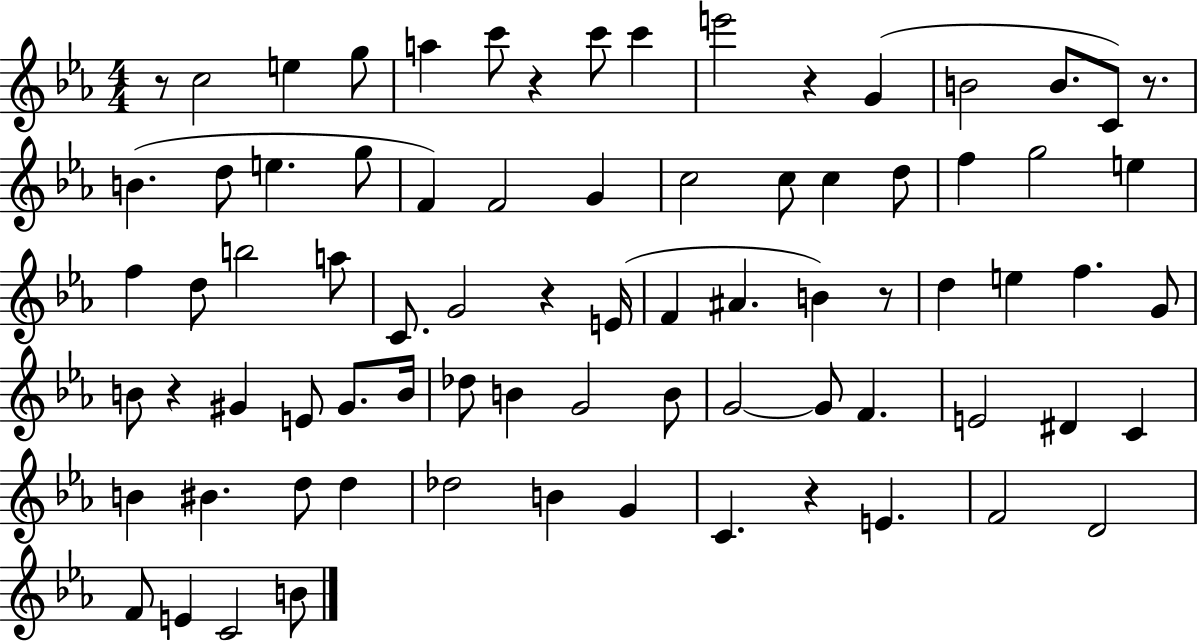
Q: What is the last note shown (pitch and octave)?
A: B4